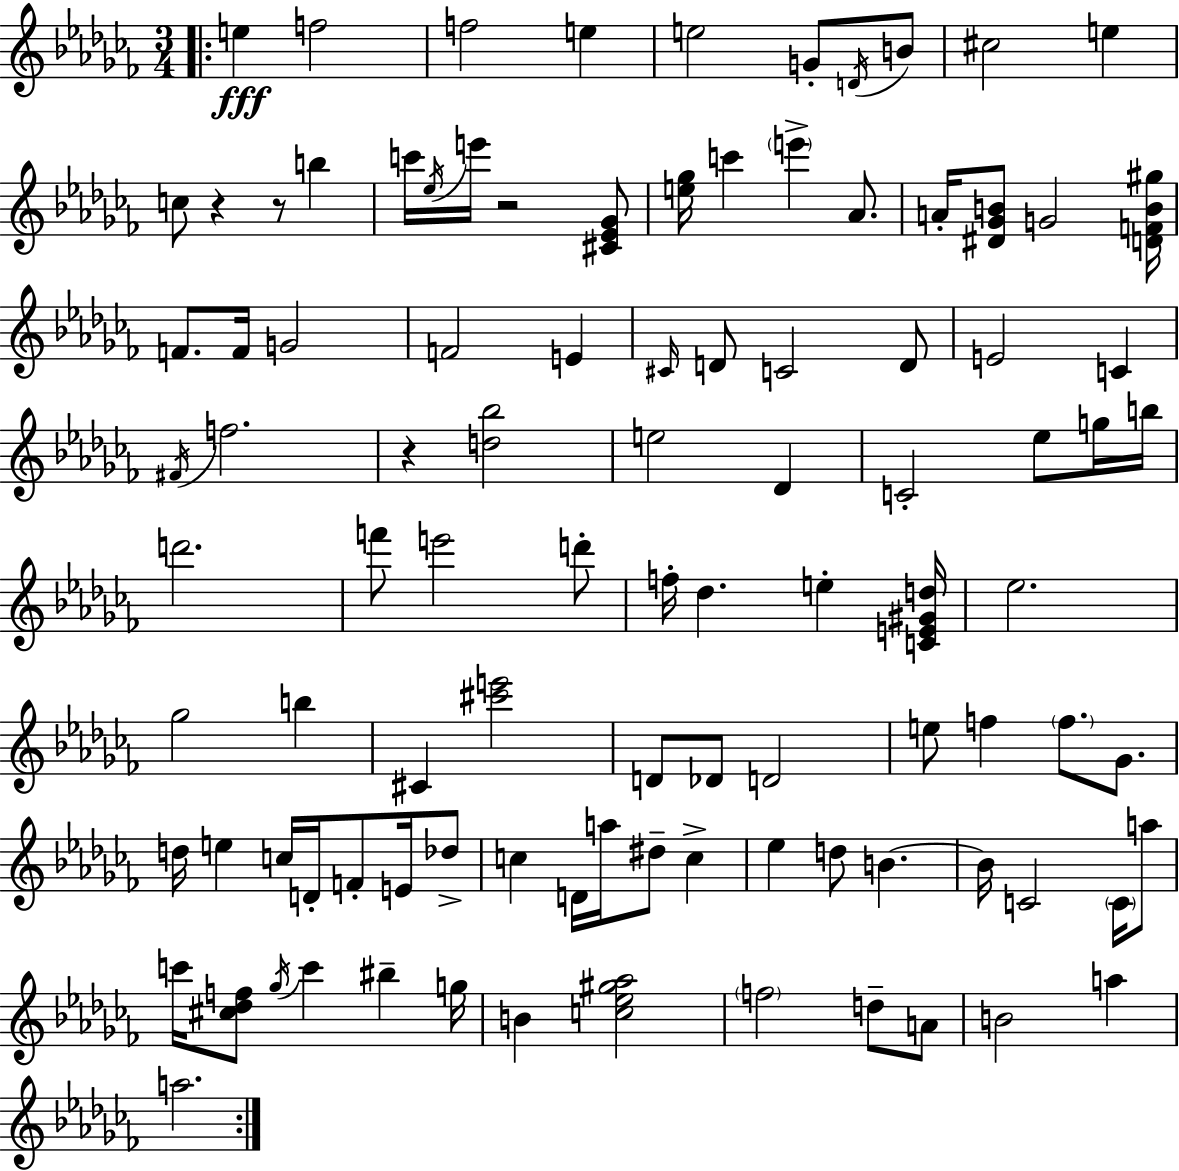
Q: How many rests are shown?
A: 4